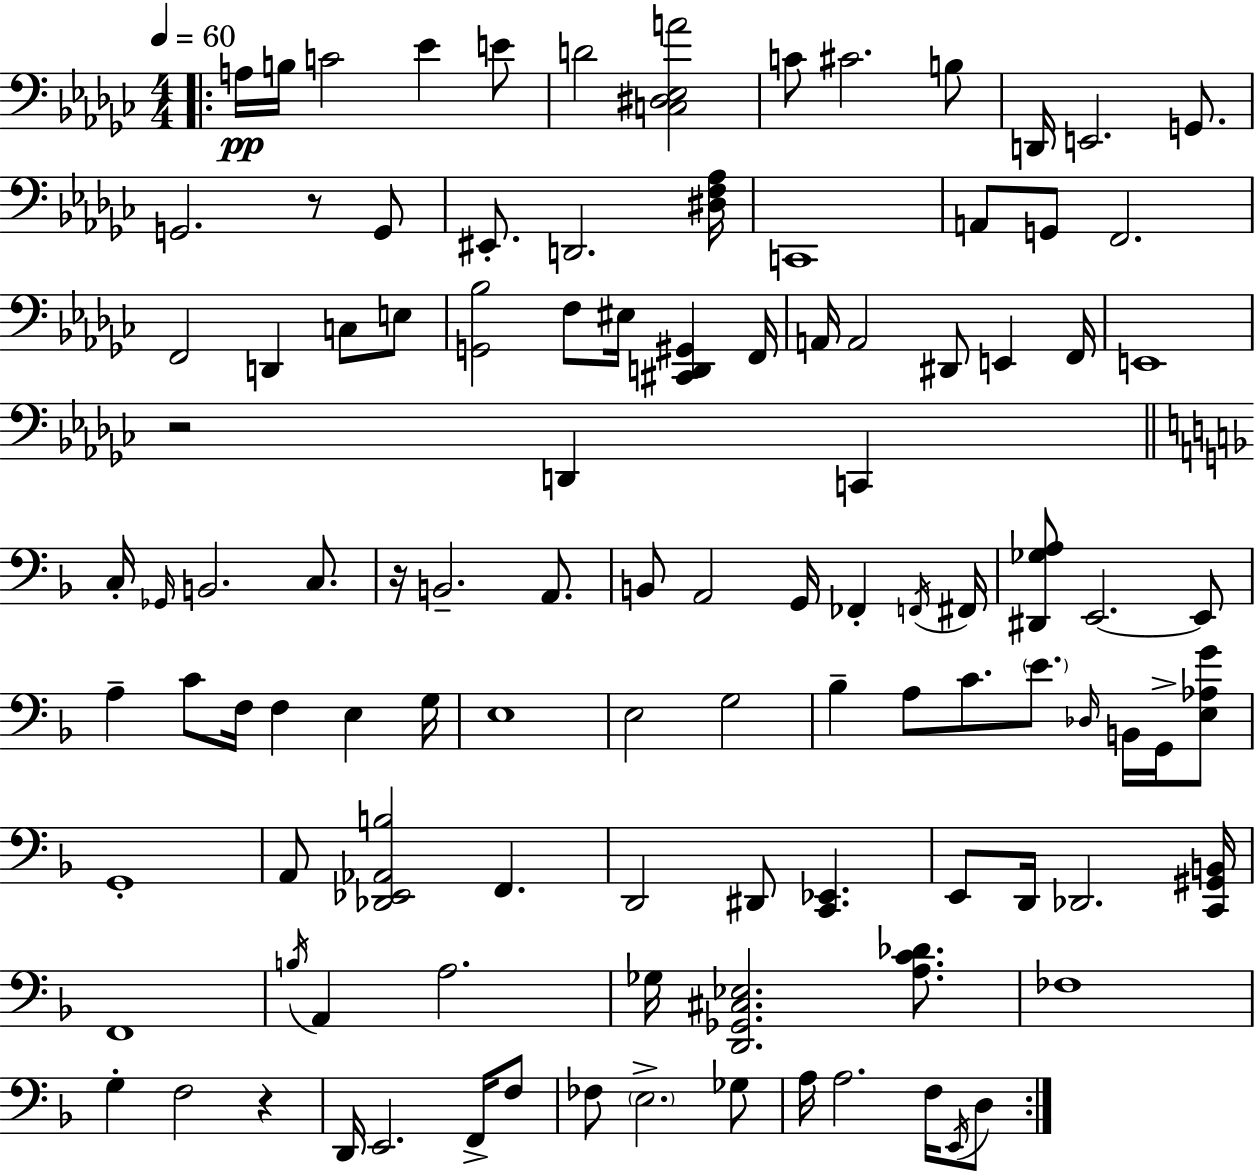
A3/s B3/s C4/h Eb4/q E4/e D4/h [C3,D#3,Eb3,A4]/h C4/e C#4/h. B3/e D2/s E2/h. G2/e. G2/h. R/e G2/e E#2/e. D2/h. [D#3,F3,Ab3]/s C2/w A2/e G2/e F2/h. F2/h D2/q C3/e E3/e [G2,Bb3]/h F3/e E#3/s [C#2,D2,G#2]/q F2/s A2/s A2/h D#2/e E2/q F2/s E2/w R/h D2/q C2/q C3/s {Gb2/s} B2/h. C3/e. R/s B2/h. A2/e. B2/e A2/h G2/s Fb2/q {F2/s} F#2/s [D#2,Gb3,A3]/e E2/h. E2/e A3/q C4/e F3/s F3/q E3/q G3/s E3/w E3/h G3/h Bb3/q A3/e C4/e. E4/e. {Db3/s} B2/s G2/s [E3,Ab3,G4]/e G2/w A2/e [Db2,Eb2,Ab2,B3]/h F2/q. D2/h D#2/e [C2,Eb2]/q. E2/e D2/s Db2/h. [C2,G#2,B2]/s F2/w {B3/s} A2/q A3/h. Gb3/s [D2,Gb2,C#3,Eb3]/h. [A3,C4,Db4]/e. Fb3/w G3/q F3/h R/q D2/s E2/h. F2/s F3/e Fb3/e E3/h. Gb3/e A3/s A3/h. F3/s {E2/s} D3/e